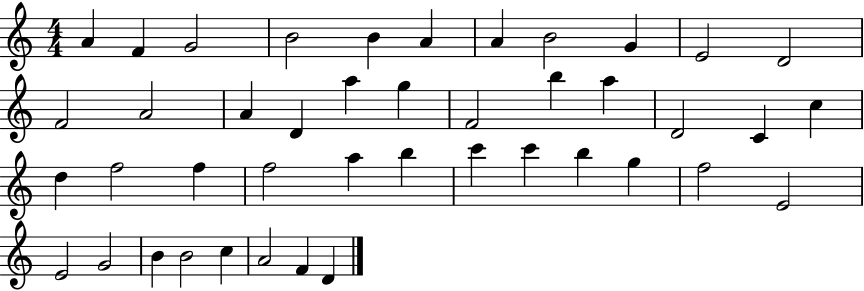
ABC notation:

X:1
T:
M:4/4
L:1/8
K:C
A2 F2 G4 | B4 B2 A2 | A2 B4 G2 | E4 D4 |
F4 A4 | A2 D2 a2 g2 | F4 b2 a2 | D4 C2 c2 |
d2 f4 f2 | f4 a2 b2 | c'2 c'2 b2 g2 | f4 E4 |
E4 G4 | B2 B4 c2 | A4 F2 D2 |]